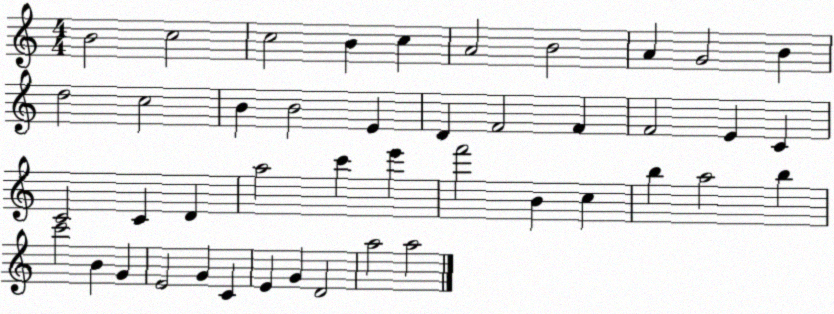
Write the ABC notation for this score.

X:1
T:
M:4/4
L:1/8
K:C
B4 c4 | c4 B2 c2 | A4 B4 | A2 G4 B2 |
d4 c4 | B2 B4 E2 | D2 F4 F2 | F4 E2 C2 |
C4 C2 D2 | a4 c'2 e'2 | f'4 B2 c2 | b2 a4 b2 |
c'4 B2 G2 | E4 G2 C2 | E2 G2 D4 | a4 a4 |]